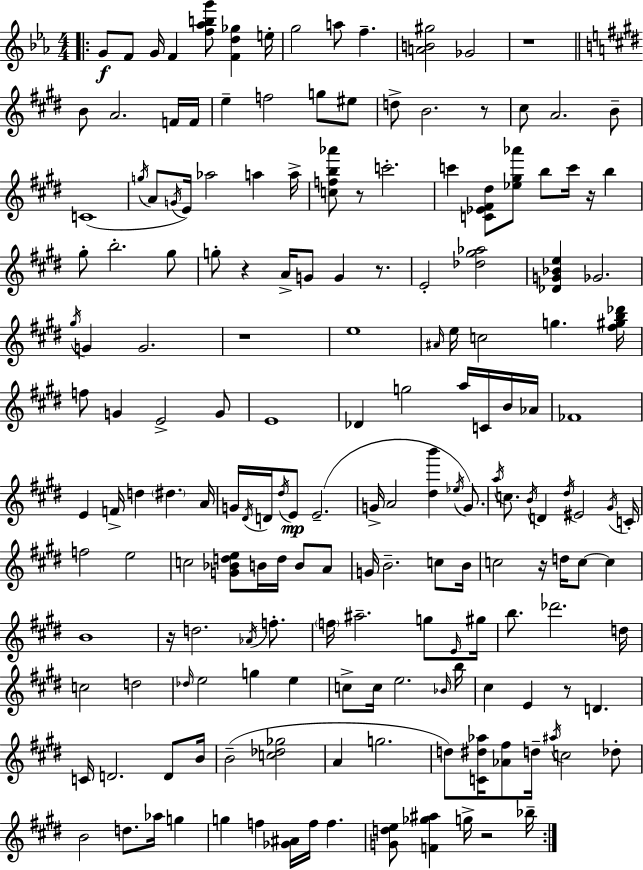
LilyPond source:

{
  \clef treble
  \numericTimeSignature
  \time 4/4
  \key ees \major
  \repeat volta 2 { \bar ".|:" g'8\f f'8 g'16 f'4 <f'' aes'' b'' g'''>8 <f' d'' ges''>4 e''16-. | g''2 a''8 f''4.-- | <a' b' gis''>2 ges'2 | r1 | \break \bar "||" \break \key e \major b'8 a'2. f'16 f'16 | e''4-- f''2 g''8 eis''8 | d''8-> b'2. r8 | cis''8 a'2. b'8-- | \break c'1( | \acciaccatura { g''16 } a'8 \acciaccatura { g'16 } e'16) aes''2 a''4 a''16-> | <c'' f'' b'' aes'''>8 r8 c'''2.-. | c'''4 <c' ees' fis' dis''>8 <ees'' gis'' aes'''>8 b''8 c'''16 r16 b''4 | \break gis''8-. b''2.-. gis''8 | g''8-. r4 a'16-> g'8 g'4 r8. | e'2-. <des'' gis'' aes''>2 | <des' g' bes' e''>4 ges'2. | \break \acciaccatura { gis''16 } g'4 g'2. | r1 | e''1 | \grace { ais'16 } e''16 c''2 g''4. <fis'' gis'' b'' des'''>16 | \break f''8 g'4 e'2-> g'8 | e'1 | des'4 g''2 a''16 c'16 b'16 aes'16 | fes'1 | \break e'4 f'16-> d''4 \parenthesize dis''4. a'16 | g'16 \acciaccatura { dis'16 } d'16 \acciaccatura { dis''16 } e'8\mp e'2.--( | g'16-> a'2 <dis'' b'''>4 \acciaccatura { ees''16 }) g'8. | \acciaccatura { a''16 } c''8. \acciaccatura { b'16 } d'4 \acciaccatura { dis''16 } eis'2 \acciaccatura { gis'16 } c'16-. | \break f''2 e''2 | c''2 <g' bes' d'' e''>8 b'16 d''16 b'8 a'8 | g'16 b'2.-- c''8 b'16 | c''2 r16 d''16 c''8~ c''4 | \break b'1 | r16 d''2. \acciaccatura { aes'16 } f''8.-. | \parenthesize f''16 ais''2.-- g''8 \grace { e'16 } gis''16 | b''8. des'''2. d''16 | \break c''2 d''2 | \grace { des''16 } e''2 g''4 e''4 | c''8-> c''16 e''2. \grace { bes'16 } b''16 | cis''4 e'4 r8 d'4. | \break c'16 d'2. d'8 b'16 | b'2--( <c'' des'' ges''>2 | a'4 g''2. | d''8) <c' dis'' aes''>16 <aes' fis''>8 d''16-- \acciaccatura { ais''16 } c''2 des''8-. | \break b'2 d''8. aes''16 g''4 | g''4 f''4 <ges' ais'>16 f''16 f''4. | <g' d'' e''>8 <f' ges'' ais''>4 g''16-> r2 bes''16-- | }
}